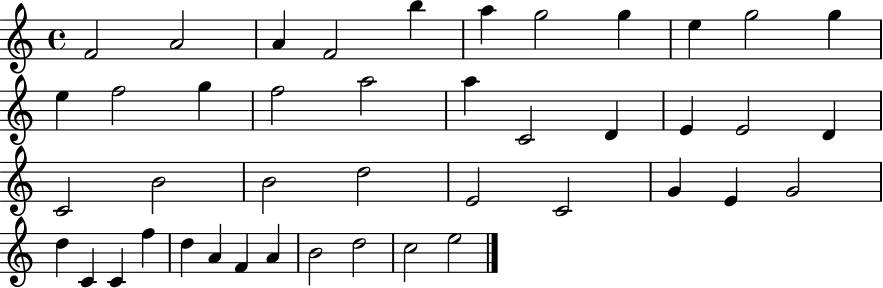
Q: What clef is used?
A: treble